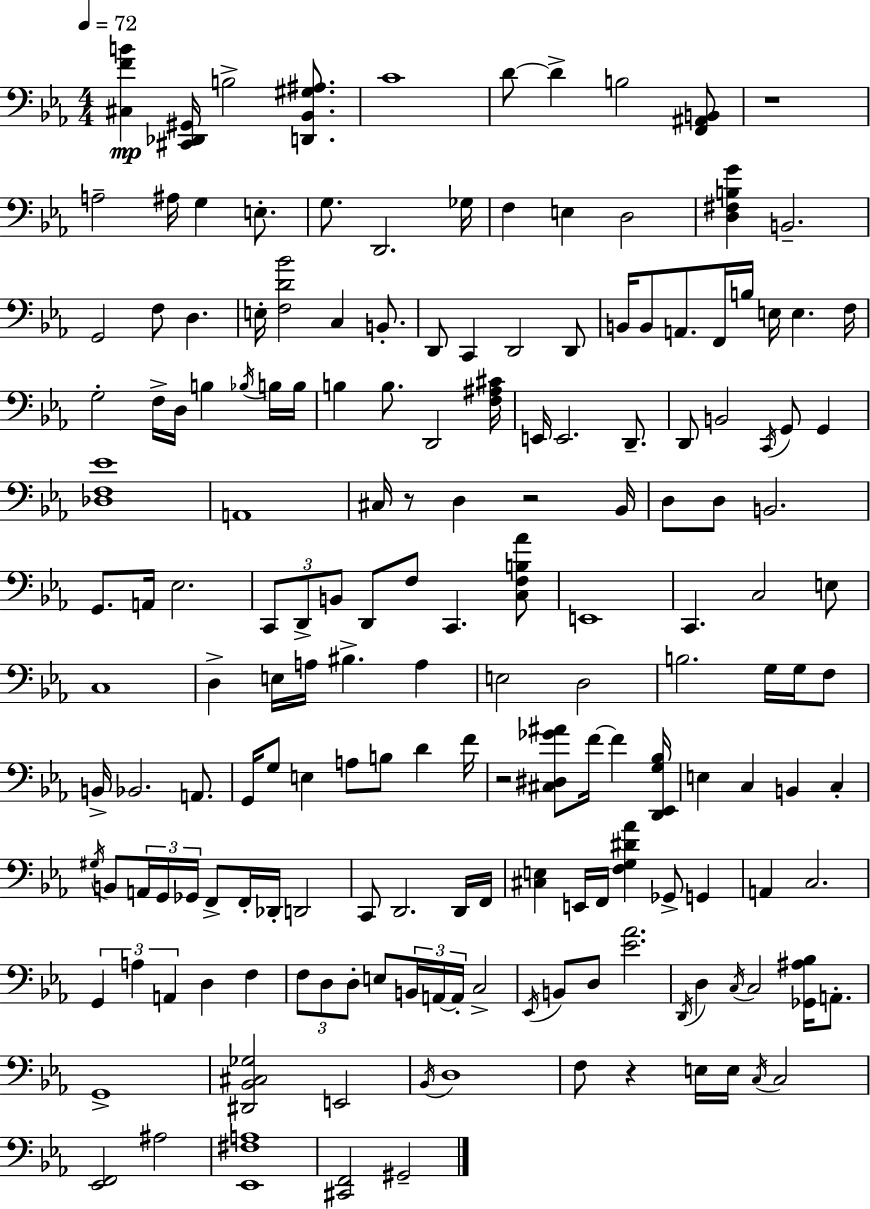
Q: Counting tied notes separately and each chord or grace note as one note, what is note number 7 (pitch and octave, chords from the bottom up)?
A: D4